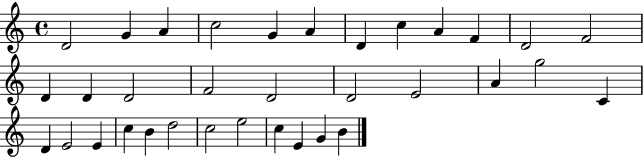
D4/h G4/q A4/q C5/h G4/q A4/q D4/q C5/q A4/q F4/q D4/h F4/h D4/q D4/q D4/h F4/h D4/h D4/h E4/h A4/q G5/h C4/q D4/q E4/h E4/q C5/q B4/q D5/h C5/h E5/h C5/q E4/q G4/q B4/q